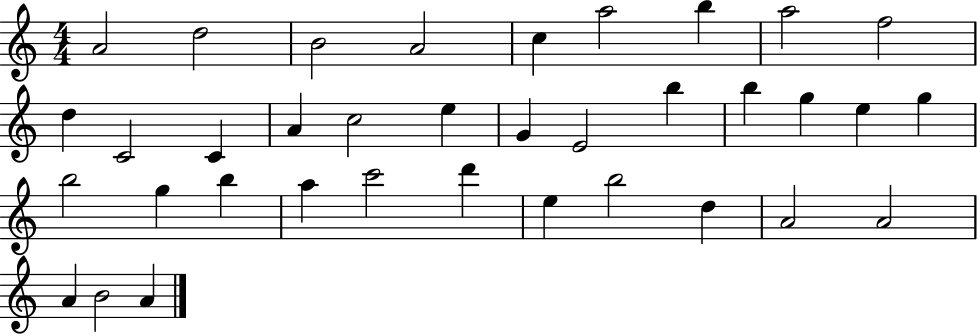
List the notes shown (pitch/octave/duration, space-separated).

A4/h D5/h B4/h A4/h C5/q A5/h B5/q A5/h F5/h D5/q C4/h C4/q A4/q C5/h E5/q G4/q E4/h B5/q B5/q G5/q E5/q G5/q B5/h G5/q B5/q A5/q C6/h D6/q E5/q B5/h D5/q A4/h A4/h A4/q B4/h A4/q